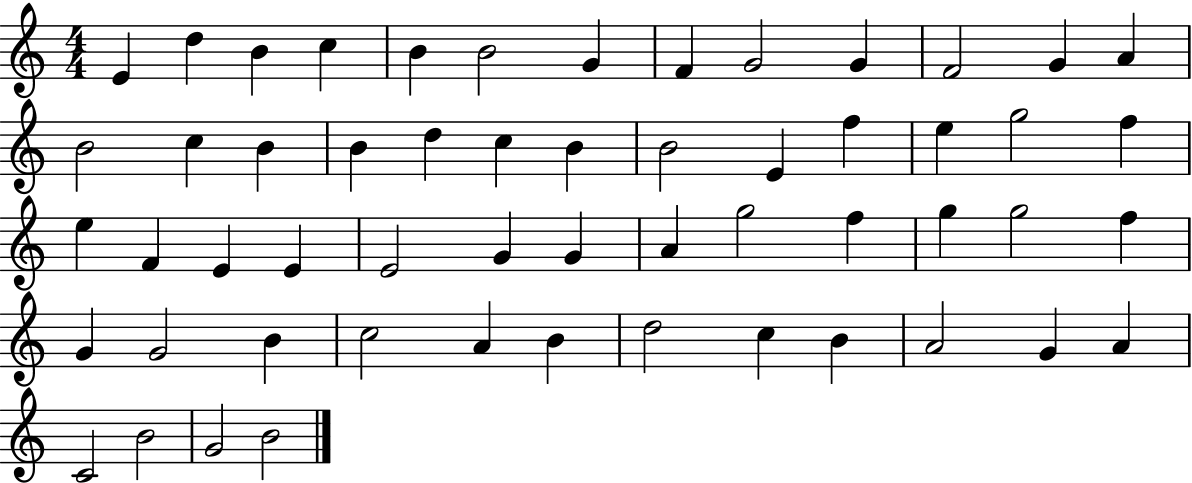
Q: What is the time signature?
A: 4/4